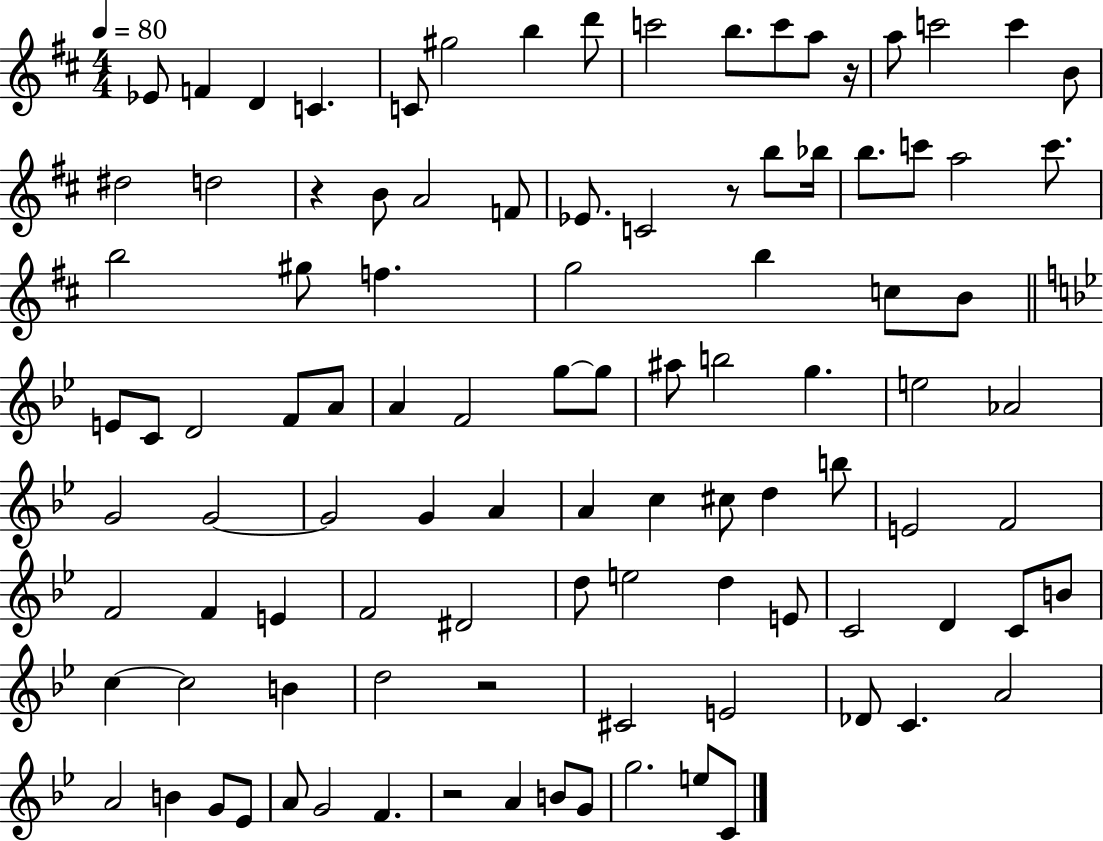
Eb4/e F4/q D4/q C4/q. C4/e G#5/h B5/q D6/e C6/h B5/e. C6/e A5/e R/s A5/e C6/h C6/q B4/e D#5/h D5/h R/q B4/e A4/h F4/e Eb4/e. C4/h R/e B5/e Bb5/s B5/e. C6/e A5/h C6/e. B5/h G#5/e F5/q. G5/h B5/q C5/e B4/e E4/e C4/e D4/h F4/e A4/e A4/q F4/h G5/e G5/e A#5/e B5/h G5/q. E5/h Ab4/h G4/h G4/h G4/h G4/q A4/q A4/q C5/q C#5/e D5/q B5/e E4/h F4/h F4/h F4/q E4/q F4/h D#4/h D5/e E5/h D5/q E4/e C4/h D4/q C4/e B4/e C5/q C5/h B4/q D5/h R/h C#4/h E4/h Db4/e C4/q. A4/h A4/h B4/q G4/e Eb4/e A4/e G4/h F4/q. R/h A4/q B4/e G4/e G5/h. E5/e C4/e